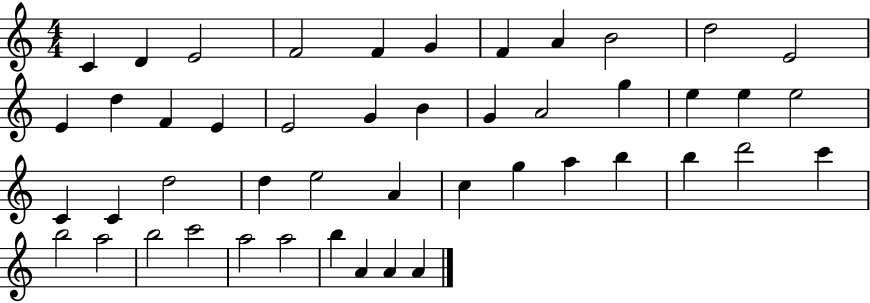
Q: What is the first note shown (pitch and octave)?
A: C4